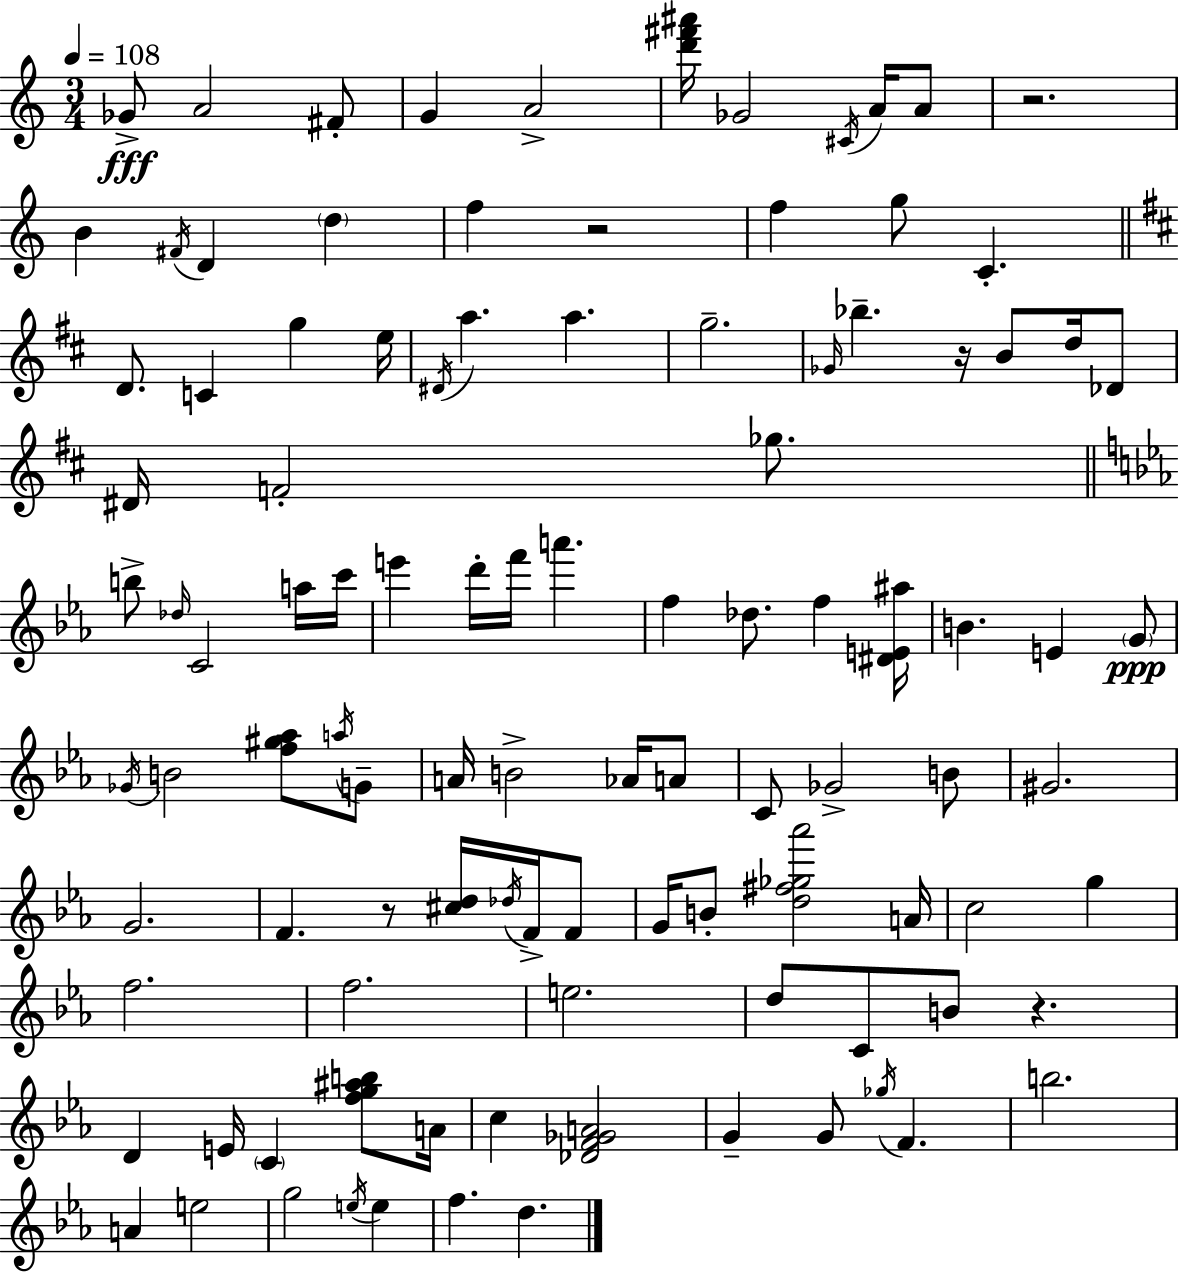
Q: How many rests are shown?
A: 5